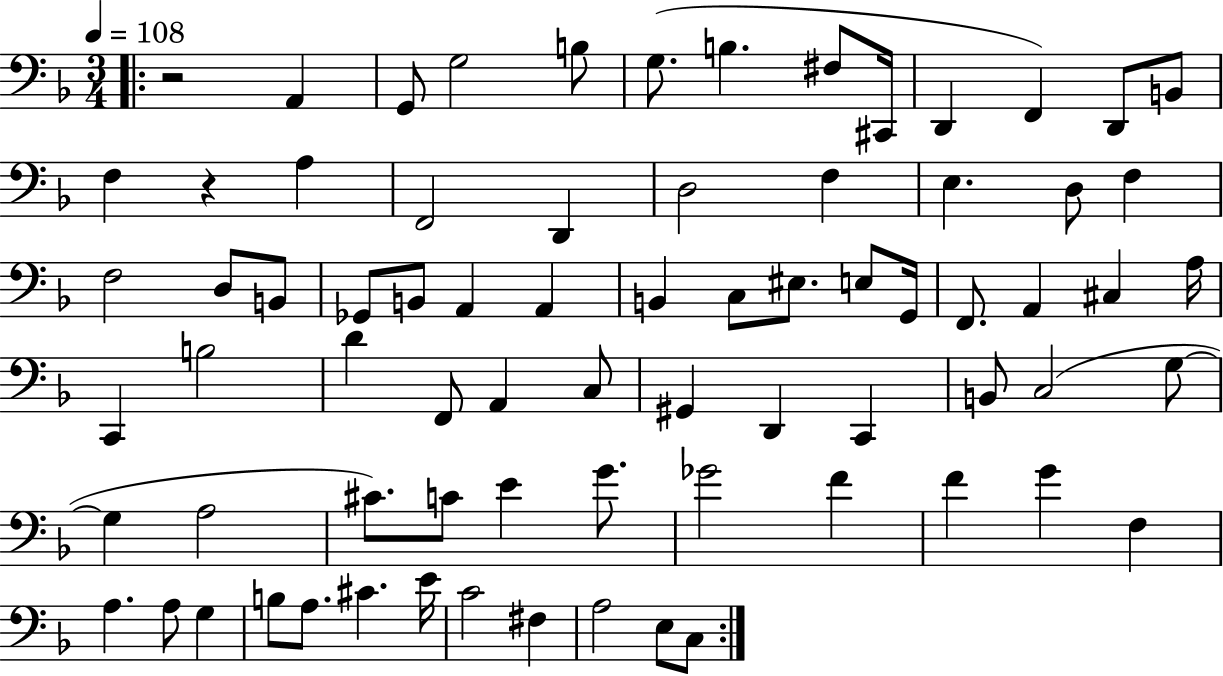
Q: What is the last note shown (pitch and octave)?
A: C3